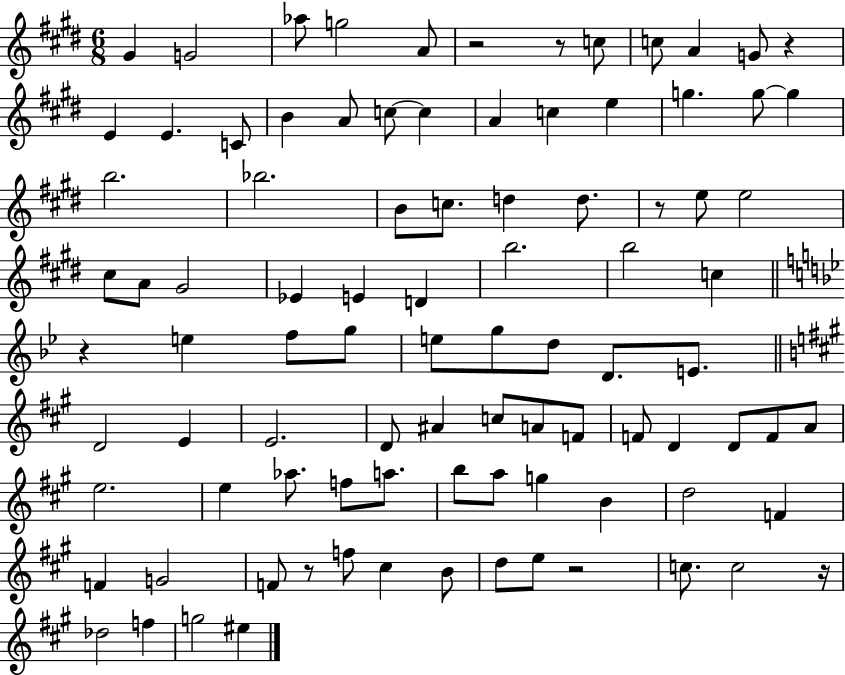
{
  \clef treble
  \numericTimeSignature
  \time 6/8
  \key e \major
  gis'4 g'2 | aes''8 g''2 a'8 | r2 r8 c''8 | c''8 a'4 g'8 r4 | \break e'4 e'4. c'8 | b'4 a'8 c''8~ c''4 | a'4 c''4 e''4 | g''4. g''8~ g''4 | \break b''2. | bes''2. | b'8 c''8. d''4 d''8. | r8 e''8 e''2 | \break cis''8 a'8 gis'2 | ees'4 e'4 d'4 | b''2. | b''2 c''4 | \break \bar "||" \break \key bes \major r4 e''4 f''8 g''8 | e''8 g''8 d''8 d'8. e'8. | \bar "||" \break \key a \major d'2 e'4 | e'2. | d'8 ais'4 c''8 a'8 f'8 | f'8 d'4 d'8 f'8 a'8 | \break e''2. | e''4 aes''8. f''8 a''8. | b''8 a''8 g''4 b'4 | d''2 f'4 | \break f'4 g'2 | f'8 r8 f''8 cis''4 b'8 | d''8 e''8 r2 | c''8. c''2 r16 | \break des''2 f''4 | g''2 eis''4 | \bar "|."
}